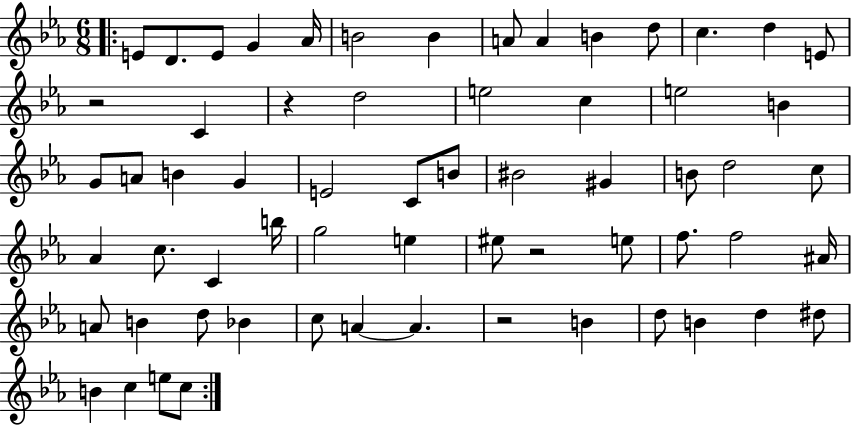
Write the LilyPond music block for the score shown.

{
  \clef treble
  \numericTimeSignature
  \time 6/8
  \key ees \major
  \repeat volta 2 { \bar ".|:" e'8 d'8. e'8 g'4 aes'16 | b'2 b'4 | a'8 a'4 b'4 d''8 | c''4. d''4 e'8 | \break r2 c'4 | r4 d''2 | e''2 c''4 | e''2 b'4 | \break g'8 a'8 b'4 g'4 | e'2 c'8 b'8 | bis'2 gis'4 | b'8 d''2 c''8 | \break aes'4 c''8. c'4 b''16 | g''2 e''4 | eis''8 r2 e''8 | f''8. f''2 ais'16 | \break a'8 b'4 d''8 bes'4 | c''8 a'4~ a'4. | r2 b'4 | d''8 b'4 d''4 dis''8 | \break b'4 c''4 e''8 c''8 | }
}